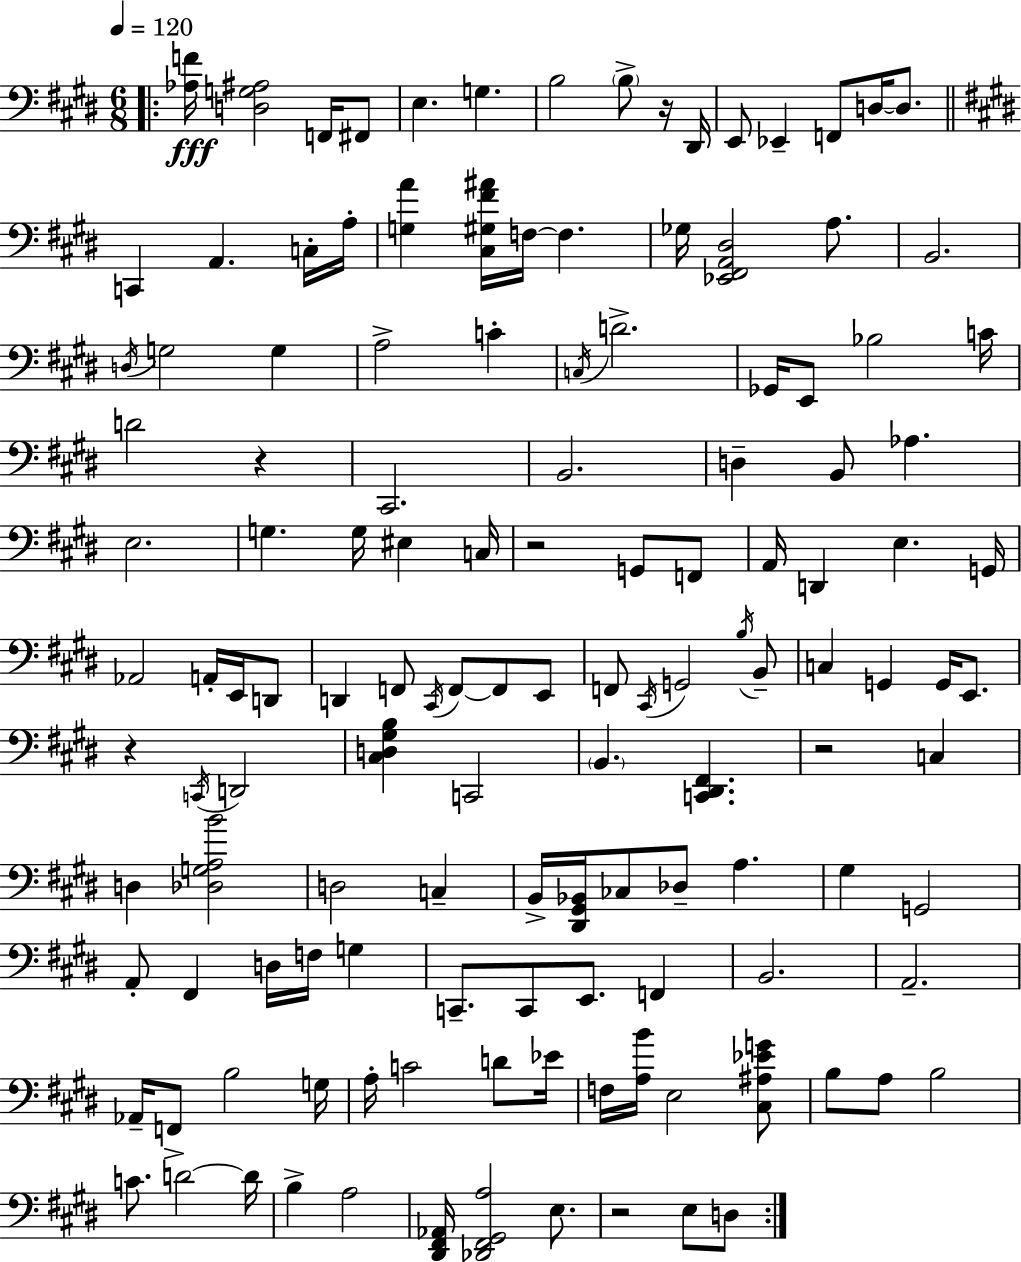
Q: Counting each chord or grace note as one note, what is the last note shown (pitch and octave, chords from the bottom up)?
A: D3